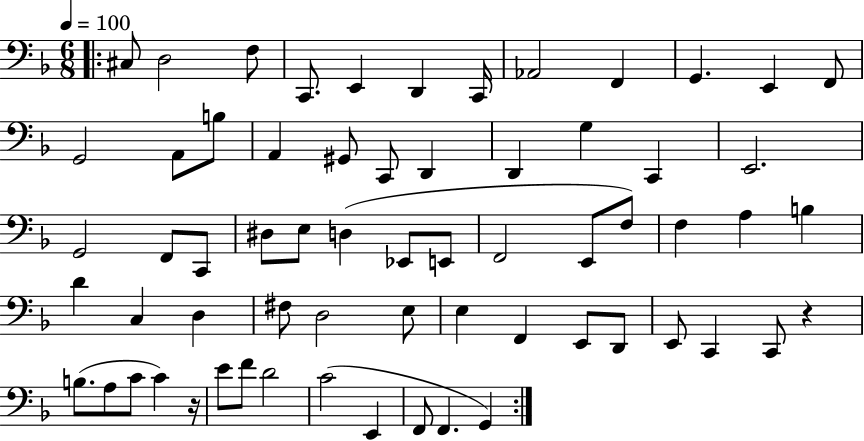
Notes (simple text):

C#3/e D3/h F3/e C2/e. E2/q D2/q C2/s Ab2/h F2/q G2/q. E2/q F2/e G2/h A2/e B3/e A2/q G#2/e C2/e D2/q D2/q G3/q C2/q E2/h. G2/h F2/e C2/e D#3/e E3/e D3/q Eb2/e E2/e F2/h E2/e F3/e F3/q A3/q B3/q D4/q C3/q D3/q F#3/e D3/h E3/e E3/q F2/q E2/e D2/e E2/e C2/q C2/e R/q B3/e. A3/e C4/e C4/q R/s E4/e F4/e D4/h C4/h E2/q F2/e F2/q. G2/q